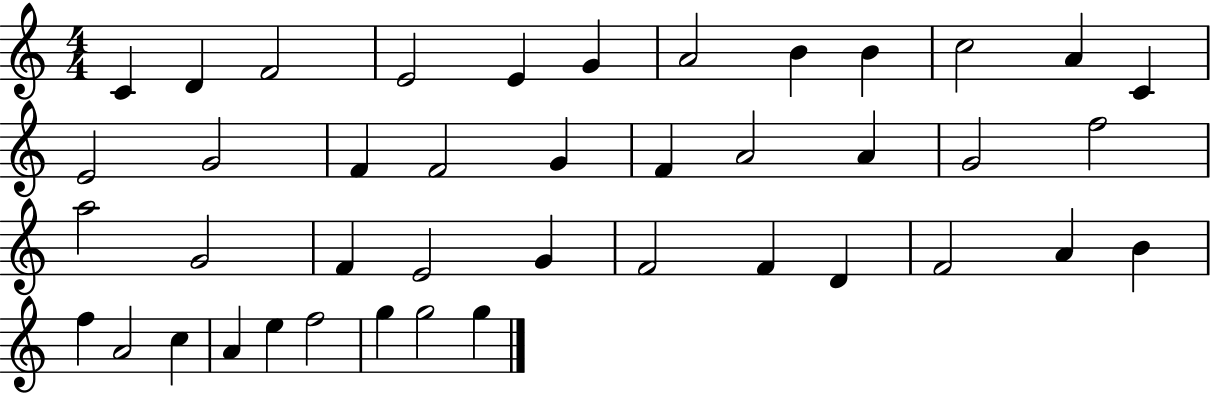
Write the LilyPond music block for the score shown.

{
  \clef treble
  \numericTimeSignature
  \time 4/4
  \key c \major
  c'4 d'4 f'2 | e'2 e'4 g'4 | a'2 b'4 b'4 | c''2 a'4 c'4 | \break e'2 g'2 | f'4 f'2 g'4 | f'4 a'2 a'4 | g'2 f''2 | \break a''2 g'2 | f'4 e'2 g'4 | f'2 f'4 d'4 | f'2 a'4 b'4 | \break f''4 a'2 c''4 | a'4 e''4 f''2 | g''4 g''2 g''4 | \bar "|."
}